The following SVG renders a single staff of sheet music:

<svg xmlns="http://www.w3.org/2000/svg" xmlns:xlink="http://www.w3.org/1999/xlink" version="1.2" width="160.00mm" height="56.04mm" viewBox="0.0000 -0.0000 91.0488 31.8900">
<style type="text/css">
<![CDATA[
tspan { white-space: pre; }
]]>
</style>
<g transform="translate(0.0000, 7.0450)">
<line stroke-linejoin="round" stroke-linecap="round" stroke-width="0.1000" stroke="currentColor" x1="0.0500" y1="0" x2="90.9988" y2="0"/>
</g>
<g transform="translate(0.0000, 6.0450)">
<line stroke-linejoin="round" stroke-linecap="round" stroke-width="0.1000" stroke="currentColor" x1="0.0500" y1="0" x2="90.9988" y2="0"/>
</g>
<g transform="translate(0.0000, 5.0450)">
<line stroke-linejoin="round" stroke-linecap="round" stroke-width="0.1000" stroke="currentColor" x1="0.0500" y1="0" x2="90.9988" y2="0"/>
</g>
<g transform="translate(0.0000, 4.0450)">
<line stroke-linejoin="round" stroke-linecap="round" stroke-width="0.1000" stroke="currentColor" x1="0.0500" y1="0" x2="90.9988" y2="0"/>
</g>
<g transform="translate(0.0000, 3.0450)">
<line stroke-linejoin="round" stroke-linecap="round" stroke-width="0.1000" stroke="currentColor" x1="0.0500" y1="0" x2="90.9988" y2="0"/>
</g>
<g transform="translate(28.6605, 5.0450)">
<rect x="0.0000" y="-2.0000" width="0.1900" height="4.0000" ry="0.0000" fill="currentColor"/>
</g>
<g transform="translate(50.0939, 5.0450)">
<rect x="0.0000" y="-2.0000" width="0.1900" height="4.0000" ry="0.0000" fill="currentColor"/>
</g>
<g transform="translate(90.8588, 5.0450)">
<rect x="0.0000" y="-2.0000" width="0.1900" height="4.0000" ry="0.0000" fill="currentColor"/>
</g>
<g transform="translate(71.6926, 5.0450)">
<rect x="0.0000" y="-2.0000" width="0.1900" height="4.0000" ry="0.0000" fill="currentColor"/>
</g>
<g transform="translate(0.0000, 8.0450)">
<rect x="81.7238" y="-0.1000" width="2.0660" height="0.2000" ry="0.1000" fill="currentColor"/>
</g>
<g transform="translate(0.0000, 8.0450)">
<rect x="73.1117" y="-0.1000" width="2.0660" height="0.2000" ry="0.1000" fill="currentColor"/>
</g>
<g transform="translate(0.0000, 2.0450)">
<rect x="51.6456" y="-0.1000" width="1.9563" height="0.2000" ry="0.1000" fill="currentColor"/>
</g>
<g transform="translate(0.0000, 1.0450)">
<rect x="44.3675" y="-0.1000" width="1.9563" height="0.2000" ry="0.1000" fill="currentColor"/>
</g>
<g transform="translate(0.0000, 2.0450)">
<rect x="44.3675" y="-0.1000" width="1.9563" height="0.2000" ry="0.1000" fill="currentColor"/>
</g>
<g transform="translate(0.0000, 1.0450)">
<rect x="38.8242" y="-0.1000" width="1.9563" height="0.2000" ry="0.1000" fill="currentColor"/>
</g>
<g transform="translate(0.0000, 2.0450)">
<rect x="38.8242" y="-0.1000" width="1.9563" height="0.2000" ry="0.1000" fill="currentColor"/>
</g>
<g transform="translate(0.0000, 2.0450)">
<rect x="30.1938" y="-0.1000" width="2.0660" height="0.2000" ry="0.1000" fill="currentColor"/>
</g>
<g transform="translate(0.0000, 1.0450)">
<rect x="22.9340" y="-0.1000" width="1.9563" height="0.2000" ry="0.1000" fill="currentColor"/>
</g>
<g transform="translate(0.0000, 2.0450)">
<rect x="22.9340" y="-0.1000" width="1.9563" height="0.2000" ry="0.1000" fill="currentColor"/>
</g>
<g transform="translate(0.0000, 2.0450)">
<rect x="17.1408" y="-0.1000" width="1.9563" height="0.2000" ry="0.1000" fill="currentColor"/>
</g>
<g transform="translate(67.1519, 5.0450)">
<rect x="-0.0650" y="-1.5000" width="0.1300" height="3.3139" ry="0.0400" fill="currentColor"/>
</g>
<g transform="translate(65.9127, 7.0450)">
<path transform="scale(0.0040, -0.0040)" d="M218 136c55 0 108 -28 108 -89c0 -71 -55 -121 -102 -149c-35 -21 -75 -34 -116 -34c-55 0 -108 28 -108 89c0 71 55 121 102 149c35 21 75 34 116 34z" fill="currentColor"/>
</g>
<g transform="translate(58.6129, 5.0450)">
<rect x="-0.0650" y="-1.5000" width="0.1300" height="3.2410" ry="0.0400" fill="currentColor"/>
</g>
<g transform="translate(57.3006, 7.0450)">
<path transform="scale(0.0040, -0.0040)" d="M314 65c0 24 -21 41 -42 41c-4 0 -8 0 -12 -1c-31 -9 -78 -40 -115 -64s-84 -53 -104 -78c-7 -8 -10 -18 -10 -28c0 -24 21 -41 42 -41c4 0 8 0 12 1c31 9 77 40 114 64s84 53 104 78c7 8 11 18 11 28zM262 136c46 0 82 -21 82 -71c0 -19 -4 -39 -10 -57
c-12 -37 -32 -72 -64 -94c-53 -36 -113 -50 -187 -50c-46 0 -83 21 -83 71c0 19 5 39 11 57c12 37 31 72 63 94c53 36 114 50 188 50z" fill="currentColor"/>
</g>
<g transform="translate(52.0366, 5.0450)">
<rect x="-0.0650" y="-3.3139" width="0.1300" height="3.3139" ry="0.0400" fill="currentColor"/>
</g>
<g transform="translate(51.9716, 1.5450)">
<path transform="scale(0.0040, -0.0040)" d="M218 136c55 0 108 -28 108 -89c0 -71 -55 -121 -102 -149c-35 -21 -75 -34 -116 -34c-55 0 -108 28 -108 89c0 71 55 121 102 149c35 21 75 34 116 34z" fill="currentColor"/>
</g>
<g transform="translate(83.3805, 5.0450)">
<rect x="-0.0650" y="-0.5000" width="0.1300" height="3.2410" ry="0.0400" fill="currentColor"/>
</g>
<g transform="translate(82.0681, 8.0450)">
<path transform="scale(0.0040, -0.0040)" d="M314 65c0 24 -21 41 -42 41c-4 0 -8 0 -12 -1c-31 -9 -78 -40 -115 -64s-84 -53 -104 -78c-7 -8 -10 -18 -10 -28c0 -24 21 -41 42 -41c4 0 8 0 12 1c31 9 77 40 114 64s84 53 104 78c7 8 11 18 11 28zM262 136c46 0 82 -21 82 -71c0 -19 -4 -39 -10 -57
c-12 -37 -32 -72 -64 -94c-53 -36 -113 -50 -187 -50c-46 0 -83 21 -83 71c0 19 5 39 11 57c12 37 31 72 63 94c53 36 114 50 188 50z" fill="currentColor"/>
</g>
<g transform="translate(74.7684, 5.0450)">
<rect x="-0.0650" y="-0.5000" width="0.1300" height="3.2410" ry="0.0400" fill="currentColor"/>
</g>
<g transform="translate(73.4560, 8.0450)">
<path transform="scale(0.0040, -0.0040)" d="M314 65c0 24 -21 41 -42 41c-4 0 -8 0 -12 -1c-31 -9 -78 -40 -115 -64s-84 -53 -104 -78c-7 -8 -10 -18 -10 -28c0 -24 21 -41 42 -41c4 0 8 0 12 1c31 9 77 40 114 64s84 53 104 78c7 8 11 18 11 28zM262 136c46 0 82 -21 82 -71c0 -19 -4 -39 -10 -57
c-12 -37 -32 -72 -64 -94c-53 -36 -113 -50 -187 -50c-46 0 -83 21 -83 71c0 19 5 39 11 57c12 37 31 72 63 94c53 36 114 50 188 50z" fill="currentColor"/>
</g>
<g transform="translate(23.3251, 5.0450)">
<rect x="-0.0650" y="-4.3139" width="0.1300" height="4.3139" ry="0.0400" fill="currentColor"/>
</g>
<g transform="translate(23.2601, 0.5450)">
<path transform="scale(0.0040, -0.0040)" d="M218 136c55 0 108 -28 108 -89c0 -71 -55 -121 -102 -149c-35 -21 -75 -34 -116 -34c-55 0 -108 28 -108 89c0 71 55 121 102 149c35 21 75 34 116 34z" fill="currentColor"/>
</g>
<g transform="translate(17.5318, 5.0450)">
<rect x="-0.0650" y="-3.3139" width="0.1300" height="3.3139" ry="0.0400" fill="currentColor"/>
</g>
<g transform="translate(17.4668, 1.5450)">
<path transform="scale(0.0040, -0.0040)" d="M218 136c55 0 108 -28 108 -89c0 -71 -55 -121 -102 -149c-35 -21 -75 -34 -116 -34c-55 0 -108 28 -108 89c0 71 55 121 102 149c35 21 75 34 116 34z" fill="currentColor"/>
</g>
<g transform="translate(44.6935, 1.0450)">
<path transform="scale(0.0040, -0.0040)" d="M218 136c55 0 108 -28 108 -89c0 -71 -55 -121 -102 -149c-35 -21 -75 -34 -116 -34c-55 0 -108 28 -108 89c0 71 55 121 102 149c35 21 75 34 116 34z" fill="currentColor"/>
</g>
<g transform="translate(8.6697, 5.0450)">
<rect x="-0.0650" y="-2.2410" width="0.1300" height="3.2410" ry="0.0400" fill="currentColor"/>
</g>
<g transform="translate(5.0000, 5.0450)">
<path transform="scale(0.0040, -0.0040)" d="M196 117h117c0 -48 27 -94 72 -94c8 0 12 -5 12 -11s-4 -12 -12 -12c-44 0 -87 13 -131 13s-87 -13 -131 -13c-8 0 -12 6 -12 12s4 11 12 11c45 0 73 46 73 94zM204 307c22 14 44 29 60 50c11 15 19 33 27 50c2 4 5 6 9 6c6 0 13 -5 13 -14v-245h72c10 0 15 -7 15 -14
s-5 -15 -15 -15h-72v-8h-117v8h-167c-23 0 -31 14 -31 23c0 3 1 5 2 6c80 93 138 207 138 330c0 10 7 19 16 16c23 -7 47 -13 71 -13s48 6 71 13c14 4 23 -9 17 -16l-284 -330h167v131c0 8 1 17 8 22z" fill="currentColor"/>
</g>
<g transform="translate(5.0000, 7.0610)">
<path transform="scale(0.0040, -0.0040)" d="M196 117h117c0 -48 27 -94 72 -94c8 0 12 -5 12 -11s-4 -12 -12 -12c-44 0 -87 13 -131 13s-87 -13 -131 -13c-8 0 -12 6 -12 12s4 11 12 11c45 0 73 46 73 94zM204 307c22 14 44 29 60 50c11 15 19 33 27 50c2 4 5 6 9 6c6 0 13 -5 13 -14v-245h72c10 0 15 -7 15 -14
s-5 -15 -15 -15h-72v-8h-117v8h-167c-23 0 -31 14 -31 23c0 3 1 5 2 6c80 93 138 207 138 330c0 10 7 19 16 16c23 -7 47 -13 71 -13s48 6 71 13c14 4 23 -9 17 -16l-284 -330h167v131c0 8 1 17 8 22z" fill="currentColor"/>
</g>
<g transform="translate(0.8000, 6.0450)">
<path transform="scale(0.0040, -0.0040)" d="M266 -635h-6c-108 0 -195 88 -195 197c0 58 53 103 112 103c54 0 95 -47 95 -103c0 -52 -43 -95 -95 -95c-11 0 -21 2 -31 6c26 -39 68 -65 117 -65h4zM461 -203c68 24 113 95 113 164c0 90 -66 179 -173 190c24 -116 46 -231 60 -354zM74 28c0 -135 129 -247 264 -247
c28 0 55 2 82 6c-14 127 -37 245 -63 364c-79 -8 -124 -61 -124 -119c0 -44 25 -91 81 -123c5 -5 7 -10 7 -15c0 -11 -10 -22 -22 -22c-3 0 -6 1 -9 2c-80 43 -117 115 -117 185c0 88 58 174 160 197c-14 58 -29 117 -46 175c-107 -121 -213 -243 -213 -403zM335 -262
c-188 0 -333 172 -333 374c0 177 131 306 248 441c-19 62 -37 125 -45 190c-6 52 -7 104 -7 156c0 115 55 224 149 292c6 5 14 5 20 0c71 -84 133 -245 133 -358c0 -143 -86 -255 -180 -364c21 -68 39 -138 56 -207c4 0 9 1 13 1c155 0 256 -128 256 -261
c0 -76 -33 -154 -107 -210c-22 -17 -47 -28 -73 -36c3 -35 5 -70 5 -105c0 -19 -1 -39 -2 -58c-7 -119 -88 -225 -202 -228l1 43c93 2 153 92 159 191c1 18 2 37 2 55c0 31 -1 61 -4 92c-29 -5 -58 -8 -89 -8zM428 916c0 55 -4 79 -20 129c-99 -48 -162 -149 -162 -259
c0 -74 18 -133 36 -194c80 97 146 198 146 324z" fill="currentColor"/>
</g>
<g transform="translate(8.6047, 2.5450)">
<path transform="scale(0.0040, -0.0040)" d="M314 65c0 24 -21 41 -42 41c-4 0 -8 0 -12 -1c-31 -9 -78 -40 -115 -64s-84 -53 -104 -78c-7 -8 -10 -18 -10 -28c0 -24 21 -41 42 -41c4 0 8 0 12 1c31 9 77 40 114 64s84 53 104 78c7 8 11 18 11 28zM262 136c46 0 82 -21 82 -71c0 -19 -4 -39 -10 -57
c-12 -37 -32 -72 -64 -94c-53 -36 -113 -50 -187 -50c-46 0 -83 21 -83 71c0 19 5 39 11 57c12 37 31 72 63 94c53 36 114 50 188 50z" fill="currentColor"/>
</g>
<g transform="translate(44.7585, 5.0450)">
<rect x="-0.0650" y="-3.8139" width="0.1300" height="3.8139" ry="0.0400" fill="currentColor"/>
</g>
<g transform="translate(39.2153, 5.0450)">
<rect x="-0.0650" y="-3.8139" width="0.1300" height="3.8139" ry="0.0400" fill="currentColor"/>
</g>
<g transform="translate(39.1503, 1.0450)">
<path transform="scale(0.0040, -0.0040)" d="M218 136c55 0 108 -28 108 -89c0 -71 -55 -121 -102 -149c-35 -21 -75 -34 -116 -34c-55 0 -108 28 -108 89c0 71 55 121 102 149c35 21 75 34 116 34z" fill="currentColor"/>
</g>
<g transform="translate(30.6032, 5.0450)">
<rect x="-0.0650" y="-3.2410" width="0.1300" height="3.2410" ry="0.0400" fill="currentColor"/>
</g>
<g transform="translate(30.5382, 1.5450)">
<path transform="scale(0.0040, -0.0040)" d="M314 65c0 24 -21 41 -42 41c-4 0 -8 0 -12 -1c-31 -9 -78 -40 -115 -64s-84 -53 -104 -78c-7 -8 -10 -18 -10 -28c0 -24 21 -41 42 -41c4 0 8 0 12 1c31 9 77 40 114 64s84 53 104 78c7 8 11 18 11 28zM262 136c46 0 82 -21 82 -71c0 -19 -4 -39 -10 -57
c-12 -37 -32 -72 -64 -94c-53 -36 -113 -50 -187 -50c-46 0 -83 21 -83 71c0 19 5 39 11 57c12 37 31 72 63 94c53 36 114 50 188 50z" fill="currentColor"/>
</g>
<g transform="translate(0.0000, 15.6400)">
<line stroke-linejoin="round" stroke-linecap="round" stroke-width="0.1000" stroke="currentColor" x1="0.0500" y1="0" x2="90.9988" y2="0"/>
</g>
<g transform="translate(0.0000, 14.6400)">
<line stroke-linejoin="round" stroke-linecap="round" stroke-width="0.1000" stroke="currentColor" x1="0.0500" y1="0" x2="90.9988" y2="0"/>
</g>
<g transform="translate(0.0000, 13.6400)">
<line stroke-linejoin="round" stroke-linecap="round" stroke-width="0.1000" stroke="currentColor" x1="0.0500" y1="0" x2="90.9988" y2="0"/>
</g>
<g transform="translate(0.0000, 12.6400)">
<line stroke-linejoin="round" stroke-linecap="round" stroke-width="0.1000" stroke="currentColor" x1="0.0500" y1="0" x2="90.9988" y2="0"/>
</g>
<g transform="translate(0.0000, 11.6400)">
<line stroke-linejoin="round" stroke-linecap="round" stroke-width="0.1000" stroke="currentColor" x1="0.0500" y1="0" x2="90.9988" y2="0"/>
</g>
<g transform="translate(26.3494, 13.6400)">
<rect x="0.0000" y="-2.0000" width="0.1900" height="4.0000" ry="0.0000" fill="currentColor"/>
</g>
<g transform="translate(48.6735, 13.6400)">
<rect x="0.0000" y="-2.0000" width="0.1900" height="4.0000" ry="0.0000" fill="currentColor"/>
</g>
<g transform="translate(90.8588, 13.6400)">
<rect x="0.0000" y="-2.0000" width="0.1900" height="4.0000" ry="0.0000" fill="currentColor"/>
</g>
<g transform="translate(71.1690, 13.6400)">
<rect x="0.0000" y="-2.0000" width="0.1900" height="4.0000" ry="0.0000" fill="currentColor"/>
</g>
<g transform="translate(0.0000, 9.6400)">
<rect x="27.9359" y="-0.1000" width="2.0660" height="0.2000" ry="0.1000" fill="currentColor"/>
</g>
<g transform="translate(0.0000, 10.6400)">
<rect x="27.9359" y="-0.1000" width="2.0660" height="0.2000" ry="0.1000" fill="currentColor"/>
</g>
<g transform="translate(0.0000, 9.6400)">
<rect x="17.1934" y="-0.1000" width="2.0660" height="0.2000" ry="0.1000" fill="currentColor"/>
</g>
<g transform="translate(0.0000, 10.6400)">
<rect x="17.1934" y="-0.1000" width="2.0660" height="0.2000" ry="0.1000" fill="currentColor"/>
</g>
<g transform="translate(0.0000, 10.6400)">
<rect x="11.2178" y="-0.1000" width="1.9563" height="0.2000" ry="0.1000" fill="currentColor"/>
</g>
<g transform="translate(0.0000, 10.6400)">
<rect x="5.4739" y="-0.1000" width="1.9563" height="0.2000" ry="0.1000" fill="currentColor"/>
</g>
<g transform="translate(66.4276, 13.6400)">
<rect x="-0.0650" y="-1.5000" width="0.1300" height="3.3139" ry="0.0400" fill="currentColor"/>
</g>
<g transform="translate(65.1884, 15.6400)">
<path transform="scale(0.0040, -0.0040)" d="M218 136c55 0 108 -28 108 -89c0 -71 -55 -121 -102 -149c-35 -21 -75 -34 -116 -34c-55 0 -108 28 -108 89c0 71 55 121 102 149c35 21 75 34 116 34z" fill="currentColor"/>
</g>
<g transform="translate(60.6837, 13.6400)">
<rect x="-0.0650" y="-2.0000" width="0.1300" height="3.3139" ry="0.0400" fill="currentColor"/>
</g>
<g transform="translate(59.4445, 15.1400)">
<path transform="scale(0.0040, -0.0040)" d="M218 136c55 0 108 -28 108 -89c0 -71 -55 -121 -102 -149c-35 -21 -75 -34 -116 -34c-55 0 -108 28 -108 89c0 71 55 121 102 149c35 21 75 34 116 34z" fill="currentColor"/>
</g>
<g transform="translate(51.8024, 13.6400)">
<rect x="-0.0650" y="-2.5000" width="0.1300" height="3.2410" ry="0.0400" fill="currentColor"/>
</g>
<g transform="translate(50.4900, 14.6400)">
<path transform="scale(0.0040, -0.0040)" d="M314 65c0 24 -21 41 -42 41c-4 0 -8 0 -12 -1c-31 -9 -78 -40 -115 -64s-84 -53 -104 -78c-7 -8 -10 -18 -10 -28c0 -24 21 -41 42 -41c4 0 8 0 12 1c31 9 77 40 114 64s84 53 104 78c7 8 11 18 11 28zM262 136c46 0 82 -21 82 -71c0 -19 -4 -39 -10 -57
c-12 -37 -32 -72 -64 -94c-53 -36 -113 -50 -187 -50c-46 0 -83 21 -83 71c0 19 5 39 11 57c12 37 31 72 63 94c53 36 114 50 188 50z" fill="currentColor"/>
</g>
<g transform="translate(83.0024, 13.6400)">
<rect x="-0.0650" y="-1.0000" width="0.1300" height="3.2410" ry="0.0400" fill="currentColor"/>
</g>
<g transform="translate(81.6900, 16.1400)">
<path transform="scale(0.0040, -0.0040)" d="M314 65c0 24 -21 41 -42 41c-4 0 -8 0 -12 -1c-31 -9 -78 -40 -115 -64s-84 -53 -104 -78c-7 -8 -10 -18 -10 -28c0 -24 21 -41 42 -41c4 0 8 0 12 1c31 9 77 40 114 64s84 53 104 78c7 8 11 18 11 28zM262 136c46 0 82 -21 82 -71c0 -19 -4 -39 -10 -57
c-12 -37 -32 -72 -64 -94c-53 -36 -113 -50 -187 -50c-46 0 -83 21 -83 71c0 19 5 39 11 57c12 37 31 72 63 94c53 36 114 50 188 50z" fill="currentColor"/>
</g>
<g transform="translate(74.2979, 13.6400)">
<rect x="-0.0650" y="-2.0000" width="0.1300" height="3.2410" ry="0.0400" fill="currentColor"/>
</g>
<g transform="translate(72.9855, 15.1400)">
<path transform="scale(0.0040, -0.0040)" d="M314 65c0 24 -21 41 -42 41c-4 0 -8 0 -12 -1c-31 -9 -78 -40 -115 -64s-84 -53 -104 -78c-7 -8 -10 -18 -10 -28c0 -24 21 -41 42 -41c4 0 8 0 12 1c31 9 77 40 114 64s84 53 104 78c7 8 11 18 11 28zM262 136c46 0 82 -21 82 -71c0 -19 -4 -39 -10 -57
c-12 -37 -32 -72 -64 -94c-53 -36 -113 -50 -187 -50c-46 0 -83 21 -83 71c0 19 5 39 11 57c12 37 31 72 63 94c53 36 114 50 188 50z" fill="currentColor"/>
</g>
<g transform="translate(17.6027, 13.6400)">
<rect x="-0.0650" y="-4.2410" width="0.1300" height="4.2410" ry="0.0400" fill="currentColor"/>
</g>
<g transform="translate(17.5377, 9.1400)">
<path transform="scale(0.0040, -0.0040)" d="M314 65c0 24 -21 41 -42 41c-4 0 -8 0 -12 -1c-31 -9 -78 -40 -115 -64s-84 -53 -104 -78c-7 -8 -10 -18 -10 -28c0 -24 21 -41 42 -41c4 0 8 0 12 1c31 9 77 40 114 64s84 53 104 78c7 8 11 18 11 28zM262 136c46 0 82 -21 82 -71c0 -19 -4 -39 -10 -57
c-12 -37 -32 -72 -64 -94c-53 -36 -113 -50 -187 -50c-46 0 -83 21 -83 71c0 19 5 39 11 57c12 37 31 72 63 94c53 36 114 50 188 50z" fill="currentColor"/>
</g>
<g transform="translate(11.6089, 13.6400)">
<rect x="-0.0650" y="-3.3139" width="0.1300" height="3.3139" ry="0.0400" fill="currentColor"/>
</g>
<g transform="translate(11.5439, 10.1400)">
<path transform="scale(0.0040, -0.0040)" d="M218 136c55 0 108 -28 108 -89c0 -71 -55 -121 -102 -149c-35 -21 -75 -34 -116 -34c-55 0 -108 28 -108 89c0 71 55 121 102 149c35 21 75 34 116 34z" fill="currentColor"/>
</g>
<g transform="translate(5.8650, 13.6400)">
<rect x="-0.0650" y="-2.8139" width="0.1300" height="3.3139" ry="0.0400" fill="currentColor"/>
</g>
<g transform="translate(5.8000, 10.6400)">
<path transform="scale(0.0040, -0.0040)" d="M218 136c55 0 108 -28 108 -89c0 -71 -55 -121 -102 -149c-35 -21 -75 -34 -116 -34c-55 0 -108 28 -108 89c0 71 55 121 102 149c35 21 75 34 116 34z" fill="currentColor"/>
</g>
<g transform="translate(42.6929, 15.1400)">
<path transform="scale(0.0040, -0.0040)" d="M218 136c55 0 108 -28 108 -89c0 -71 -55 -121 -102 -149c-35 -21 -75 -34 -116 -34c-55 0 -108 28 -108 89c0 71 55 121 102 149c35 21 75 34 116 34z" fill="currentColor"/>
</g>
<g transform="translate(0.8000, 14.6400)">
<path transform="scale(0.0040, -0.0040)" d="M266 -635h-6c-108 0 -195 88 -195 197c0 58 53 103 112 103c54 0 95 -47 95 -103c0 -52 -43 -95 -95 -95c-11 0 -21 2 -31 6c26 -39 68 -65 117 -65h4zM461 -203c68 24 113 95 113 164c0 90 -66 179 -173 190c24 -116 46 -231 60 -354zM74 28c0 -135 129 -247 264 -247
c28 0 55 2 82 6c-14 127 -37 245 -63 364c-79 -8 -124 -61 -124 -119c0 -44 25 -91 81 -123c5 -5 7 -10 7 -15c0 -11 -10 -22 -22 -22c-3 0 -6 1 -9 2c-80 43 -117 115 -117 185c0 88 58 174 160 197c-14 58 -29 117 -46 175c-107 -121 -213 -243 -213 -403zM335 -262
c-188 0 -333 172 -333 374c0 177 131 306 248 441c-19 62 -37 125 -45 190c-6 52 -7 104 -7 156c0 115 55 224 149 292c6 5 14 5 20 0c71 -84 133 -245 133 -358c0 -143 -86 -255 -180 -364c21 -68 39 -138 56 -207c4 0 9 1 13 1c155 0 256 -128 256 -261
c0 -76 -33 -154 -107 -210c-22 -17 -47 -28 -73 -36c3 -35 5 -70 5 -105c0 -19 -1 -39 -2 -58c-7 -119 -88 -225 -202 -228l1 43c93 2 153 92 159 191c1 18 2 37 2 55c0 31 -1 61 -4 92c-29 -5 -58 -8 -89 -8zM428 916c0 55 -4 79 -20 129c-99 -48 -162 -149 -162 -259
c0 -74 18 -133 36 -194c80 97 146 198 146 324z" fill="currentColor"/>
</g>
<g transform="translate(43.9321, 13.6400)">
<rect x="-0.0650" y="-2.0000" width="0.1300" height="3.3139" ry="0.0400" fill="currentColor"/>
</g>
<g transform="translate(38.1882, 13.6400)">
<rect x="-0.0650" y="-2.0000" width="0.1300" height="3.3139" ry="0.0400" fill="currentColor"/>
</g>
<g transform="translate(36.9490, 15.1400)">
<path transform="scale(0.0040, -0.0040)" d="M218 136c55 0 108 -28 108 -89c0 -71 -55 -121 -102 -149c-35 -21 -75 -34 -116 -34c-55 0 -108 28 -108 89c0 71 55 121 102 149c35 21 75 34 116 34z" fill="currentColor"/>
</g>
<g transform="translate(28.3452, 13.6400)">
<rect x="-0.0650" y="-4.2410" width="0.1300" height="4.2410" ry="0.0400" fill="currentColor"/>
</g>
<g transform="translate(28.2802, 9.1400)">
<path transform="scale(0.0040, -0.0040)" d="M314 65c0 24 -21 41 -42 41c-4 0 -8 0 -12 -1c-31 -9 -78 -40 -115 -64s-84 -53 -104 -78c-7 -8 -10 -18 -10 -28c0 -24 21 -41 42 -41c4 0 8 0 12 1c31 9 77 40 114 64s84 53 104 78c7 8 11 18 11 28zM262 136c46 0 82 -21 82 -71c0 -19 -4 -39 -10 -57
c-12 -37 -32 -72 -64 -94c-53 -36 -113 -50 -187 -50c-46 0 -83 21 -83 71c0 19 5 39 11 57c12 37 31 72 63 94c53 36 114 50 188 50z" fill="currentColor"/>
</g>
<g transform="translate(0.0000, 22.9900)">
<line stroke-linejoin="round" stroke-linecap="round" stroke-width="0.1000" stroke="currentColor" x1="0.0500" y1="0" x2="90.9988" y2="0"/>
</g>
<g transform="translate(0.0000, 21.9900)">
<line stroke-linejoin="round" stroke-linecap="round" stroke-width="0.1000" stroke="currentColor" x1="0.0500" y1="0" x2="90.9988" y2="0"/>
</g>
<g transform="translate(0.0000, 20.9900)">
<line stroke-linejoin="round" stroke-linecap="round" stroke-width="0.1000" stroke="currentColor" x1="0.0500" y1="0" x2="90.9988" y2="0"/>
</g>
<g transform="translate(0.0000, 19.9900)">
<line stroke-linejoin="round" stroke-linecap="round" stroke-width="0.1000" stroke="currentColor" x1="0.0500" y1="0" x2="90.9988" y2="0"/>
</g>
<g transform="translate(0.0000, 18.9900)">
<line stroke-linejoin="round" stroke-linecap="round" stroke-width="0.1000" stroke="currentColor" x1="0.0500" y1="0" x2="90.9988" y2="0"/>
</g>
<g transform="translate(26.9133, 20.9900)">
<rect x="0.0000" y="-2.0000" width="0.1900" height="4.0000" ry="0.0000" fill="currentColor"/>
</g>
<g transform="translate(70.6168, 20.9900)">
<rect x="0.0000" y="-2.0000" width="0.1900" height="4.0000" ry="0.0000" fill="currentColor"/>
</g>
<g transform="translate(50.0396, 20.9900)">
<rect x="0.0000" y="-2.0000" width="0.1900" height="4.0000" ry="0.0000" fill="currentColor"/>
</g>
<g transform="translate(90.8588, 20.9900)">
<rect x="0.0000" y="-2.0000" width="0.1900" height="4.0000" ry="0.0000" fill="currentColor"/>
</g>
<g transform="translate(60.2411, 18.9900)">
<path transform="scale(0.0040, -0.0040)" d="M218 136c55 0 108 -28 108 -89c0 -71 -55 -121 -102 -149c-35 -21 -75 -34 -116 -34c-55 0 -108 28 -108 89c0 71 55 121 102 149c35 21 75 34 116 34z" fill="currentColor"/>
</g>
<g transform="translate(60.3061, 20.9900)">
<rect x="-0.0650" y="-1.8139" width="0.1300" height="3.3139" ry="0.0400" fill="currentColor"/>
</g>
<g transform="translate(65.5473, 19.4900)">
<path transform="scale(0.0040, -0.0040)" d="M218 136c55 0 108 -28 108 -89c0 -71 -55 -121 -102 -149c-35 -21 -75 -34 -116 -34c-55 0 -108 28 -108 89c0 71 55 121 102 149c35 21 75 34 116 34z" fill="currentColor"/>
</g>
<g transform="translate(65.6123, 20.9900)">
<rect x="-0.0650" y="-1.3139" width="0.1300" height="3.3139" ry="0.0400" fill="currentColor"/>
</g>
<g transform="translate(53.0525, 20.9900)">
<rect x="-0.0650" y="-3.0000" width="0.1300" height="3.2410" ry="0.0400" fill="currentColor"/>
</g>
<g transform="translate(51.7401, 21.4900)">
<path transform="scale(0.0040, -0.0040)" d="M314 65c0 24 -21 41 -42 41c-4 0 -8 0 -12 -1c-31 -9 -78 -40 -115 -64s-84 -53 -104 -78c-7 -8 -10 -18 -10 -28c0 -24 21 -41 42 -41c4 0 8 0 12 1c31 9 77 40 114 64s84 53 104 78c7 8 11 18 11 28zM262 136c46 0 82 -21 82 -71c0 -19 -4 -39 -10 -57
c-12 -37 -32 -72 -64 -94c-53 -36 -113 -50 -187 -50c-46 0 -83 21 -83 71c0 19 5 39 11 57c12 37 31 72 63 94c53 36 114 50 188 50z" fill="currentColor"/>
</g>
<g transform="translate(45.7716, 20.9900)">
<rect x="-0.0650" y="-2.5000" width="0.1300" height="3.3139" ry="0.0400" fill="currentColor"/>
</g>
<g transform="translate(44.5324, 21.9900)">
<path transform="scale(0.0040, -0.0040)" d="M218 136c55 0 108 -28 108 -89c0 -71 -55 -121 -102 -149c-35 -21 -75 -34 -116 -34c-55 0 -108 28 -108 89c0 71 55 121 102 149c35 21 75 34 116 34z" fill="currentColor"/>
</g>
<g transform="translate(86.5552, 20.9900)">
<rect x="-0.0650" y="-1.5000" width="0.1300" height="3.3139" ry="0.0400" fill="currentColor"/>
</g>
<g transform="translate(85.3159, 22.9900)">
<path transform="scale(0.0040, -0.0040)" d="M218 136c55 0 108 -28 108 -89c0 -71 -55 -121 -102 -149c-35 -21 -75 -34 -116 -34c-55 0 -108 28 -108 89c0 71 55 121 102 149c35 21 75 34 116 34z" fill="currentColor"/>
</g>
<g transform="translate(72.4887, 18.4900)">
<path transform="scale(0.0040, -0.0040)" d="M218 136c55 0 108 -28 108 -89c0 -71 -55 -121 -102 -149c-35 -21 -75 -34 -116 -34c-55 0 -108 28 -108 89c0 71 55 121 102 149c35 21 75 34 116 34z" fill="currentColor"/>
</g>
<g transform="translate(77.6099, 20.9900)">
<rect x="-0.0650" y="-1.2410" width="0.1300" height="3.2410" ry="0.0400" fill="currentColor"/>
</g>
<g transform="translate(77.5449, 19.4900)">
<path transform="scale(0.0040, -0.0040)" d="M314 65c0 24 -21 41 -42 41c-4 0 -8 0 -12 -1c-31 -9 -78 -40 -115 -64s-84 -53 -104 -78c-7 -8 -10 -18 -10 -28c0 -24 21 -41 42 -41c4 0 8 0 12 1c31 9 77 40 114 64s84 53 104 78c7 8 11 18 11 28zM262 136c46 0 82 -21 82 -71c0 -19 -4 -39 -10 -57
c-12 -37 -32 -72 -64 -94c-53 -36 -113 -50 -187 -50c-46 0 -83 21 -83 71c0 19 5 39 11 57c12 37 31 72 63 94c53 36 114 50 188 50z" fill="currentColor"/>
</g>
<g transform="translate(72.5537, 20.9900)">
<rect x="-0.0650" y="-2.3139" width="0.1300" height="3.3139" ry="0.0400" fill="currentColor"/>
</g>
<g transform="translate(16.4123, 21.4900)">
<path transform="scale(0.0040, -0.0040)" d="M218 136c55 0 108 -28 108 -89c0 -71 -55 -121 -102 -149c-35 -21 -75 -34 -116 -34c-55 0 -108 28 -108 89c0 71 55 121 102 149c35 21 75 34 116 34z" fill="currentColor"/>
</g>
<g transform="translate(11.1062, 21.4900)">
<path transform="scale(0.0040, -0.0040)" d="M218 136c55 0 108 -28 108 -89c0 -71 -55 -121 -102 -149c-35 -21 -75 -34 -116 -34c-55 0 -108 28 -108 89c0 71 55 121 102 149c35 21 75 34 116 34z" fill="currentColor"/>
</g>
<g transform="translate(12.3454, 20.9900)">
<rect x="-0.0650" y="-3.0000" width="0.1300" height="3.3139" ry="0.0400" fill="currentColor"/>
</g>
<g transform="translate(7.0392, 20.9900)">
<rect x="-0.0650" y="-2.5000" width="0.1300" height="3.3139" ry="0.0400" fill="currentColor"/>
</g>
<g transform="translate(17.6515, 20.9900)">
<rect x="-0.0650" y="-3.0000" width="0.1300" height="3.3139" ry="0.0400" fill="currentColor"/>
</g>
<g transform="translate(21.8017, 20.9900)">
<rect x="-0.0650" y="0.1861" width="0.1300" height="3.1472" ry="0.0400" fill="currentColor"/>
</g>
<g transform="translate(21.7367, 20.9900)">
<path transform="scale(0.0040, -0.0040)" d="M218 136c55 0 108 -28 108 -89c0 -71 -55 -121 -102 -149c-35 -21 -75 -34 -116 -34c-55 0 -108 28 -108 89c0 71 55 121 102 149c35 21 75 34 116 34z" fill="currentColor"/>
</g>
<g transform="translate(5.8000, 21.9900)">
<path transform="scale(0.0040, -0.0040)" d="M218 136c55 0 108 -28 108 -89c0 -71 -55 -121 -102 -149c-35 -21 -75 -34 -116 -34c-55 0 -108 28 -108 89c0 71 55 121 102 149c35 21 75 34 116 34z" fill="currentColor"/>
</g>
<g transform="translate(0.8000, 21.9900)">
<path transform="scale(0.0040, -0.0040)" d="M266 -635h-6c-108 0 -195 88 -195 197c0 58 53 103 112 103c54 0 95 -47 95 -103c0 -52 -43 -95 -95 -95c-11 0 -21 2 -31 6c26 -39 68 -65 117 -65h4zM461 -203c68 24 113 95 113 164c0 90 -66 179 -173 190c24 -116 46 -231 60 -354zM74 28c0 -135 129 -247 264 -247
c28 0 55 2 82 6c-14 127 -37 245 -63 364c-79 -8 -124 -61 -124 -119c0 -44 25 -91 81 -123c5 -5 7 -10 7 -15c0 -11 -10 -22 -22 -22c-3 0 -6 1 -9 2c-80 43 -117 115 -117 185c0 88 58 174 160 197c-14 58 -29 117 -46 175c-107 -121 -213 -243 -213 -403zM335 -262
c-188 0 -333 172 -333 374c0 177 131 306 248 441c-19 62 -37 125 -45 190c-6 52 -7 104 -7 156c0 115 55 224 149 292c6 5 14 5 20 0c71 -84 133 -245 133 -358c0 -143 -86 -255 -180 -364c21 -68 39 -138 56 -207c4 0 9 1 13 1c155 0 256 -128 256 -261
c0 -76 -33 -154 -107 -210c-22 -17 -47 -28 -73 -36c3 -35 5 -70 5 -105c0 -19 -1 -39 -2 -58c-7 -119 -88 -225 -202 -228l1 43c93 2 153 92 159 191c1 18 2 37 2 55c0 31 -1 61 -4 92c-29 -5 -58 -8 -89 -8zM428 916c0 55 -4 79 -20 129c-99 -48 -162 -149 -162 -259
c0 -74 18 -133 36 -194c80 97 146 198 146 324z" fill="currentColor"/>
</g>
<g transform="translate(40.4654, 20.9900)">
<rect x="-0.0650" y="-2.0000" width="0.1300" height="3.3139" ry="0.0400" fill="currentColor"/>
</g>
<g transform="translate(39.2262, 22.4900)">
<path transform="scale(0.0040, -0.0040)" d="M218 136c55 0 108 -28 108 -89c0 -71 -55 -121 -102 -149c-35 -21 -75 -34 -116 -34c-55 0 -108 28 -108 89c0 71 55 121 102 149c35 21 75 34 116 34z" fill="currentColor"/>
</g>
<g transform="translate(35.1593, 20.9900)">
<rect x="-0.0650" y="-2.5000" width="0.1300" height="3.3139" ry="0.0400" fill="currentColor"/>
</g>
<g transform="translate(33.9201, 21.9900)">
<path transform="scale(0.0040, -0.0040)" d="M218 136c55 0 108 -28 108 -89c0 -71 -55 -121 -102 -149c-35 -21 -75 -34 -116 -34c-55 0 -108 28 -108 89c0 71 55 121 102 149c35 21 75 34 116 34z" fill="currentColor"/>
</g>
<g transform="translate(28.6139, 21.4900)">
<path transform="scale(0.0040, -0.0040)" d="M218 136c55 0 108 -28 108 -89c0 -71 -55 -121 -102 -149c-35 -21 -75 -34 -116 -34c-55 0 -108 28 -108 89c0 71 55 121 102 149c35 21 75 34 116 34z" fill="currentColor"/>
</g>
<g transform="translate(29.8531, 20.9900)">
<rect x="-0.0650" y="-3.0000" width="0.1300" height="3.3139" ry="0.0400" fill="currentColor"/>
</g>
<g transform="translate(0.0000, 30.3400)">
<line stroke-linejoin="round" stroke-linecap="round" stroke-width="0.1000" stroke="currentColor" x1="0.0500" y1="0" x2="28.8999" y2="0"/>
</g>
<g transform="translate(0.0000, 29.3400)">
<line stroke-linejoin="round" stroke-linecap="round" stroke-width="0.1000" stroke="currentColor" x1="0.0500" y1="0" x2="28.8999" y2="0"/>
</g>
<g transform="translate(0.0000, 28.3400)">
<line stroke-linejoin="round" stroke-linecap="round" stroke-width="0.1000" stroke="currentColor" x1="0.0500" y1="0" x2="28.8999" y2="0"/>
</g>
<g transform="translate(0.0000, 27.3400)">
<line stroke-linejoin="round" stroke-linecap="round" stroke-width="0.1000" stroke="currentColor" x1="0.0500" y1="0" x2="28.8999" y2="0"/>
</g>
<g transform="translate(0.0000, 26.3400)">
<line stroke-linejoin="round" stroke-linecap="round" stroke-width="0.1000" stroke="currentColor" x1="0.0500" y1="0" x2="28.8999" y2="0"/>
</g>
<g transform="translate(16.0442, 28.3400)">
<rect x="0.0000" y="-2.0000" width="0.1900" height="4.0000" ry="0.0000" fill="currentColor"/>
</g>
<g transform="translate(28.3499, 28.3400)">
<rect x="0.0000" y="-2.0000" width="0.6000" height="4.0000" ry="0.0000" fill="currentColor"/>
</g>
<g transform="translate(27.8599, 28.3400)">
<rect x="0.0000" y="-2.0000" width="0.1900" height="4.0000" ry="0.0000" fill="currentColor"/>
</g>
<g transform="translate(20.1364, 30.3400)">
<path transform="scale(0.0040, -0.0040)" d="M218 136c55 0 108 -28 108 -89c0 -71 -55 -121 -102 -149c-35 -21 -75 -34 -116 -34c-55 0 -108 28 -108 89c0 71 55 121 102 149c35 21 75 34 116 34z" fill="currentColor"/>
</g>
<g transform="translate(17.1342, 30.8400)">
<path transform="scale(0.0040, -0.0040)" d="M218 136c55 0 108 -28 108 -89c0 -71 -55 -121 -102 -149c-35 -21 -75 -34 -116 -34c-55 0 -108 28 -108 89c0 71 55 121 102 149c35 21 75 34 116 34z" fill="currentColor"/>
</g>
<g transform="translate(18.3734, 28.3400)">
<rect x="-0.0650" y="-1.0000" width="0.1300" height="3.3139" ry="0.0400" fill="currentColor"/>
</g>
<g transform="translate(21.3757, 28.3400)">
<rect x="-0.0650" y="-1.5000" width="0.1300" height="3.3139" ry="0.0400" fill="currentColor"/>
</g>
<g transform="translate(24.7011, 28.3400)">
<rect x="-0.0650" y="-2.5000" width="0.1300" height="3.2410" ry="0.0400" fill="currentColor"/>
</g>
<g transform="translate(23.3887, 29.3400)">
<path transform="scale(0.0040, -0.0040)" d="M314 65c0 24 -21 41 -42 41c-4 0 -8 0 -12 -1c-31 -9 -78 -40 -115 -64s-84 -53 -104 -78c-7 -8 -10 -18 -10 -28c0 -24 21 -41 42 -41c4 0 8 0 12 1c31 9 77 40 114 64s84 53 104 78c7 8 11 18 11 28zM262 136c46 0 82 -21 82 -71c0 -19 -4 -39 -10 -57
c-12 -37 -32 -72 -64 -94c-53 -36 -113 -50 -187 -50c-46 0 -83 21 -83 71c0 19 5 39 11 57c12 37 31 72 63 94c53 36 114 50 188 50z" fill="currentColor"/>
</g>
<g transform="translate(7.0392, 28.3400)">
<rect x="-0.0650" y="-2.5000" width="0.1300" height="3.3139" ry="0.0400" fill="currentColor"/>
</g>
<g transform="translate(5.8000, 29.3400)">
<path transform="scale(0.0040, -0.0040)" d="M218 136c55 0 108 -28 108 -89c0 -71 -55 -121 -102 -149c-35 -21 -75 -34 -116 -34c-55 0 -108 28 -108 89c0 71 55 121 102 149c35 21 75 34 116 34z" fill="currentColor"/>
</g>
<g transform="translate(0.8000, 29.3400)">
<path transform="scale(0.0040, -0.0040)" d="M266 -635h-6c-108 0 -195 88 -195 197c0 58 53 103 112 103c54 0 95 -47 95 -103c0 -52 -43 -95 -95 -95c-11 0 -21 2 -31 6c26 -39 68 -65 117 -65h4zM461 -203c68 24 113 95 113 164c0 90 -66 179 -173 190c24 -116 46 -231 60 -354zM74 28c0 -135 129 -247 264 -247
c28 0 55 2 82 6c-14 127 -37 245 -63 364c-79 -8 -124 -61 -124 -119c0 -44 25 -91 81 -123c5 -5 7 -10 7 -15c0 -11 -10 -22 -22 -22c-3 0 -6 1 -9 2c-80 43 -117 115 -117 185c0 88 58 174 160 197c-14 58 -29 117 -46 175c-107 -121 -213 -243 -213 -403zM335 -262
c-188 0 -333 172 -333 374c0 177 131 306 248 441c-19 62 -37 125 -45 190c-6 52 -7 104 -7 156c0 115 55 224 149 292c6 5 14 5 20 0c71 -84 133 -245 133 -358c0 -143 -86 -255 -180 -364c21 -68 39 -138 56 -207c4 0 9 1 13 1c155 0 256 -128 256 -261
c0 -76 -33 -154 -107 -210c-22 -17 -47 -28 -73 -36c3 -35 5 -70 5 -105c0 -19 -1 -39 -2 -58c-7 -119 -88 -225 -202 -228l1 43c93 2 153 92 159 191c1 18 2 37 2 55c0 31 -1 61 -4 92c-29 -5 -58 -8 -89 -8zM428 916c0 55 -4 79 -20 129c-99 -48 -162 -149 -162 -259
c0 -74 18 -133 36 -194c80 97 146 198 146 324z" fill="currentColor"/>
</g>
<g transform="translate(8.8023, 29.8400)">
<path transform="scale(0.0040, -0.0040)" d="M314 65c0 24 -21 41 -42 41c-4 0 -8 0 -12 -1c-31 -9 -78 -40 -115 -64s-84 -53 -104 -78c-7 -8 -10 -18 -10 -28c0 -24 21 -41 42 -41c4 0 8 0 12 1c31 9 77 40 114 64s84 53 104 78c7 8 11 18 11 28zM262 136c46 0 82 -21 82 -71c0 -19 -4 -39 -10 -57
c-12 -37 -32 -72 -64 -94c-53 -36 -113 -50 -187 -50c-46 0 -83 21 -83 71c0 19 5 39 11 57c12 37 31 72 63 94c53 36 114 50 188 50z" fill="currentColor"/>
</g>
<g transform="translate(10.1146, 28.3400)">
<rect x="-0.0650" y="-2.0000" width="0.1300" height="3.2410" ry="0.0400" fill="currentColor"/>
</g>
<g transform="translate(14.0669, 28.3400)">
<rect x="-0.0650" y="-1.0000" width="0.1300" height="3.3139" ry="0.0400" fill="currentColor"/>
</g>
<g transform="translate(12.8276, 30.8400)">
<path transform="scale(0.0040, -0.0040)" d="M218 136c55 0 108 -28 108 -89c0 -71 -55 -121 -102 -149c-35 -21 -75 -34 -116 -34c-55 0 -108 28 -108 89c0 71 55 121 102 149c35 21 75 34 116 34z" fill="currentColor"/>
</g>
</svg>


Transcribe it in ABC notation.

X:1
T:
M:4/4
L:1/8
K:C
g4 b2 d'2 | b4 c'2 c'2 | b2 E4 E2 | C4 C4 |
a2 b2 d'4 | d'4 F2 F2 | G4 F2 E2 | F4 D4 |
G2 A2 A2 B2 | A2 G2 F2 G2 | A4 f2 e2 | g2 e4 E2 |
G2 F4 D2 | D2 E2 G4 |]